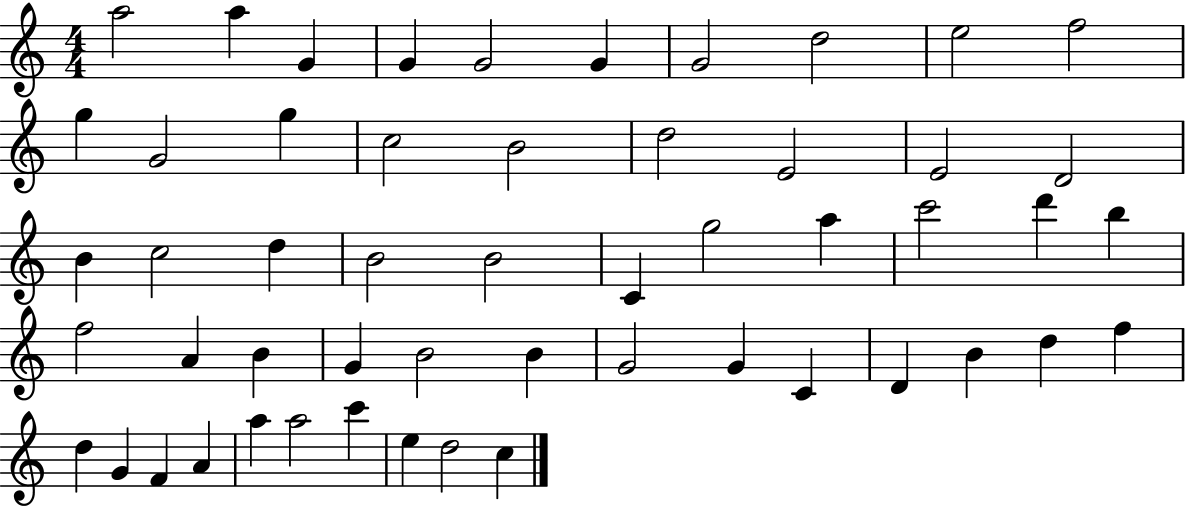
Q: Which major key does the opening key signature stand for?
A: C major